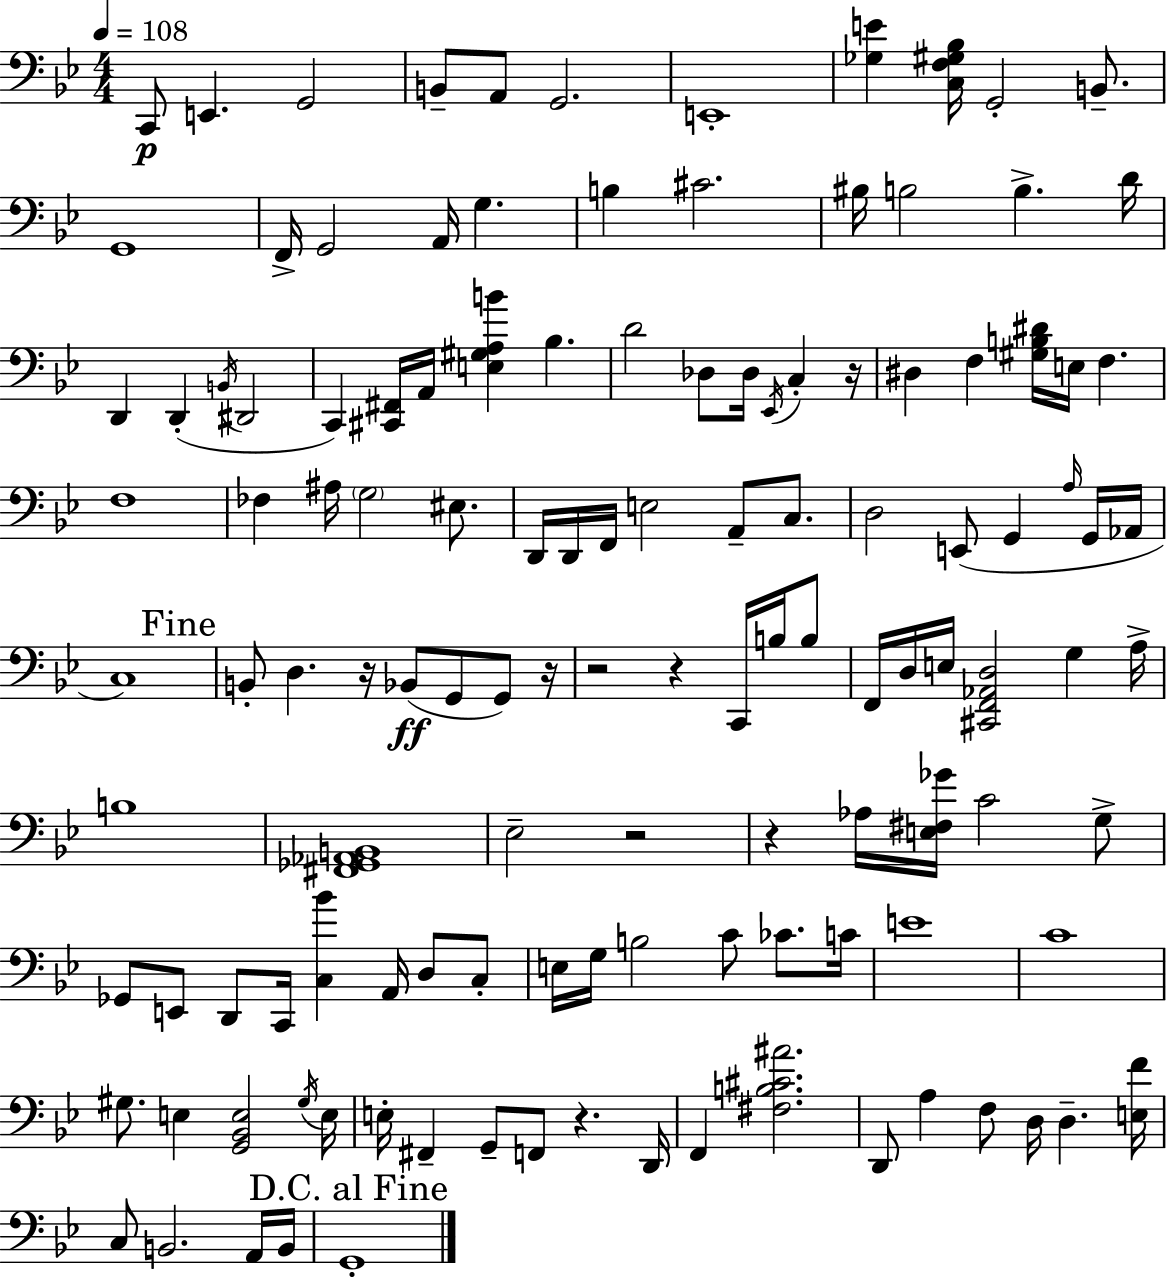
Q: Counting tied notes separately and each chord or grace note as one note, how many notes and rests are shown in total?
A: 127